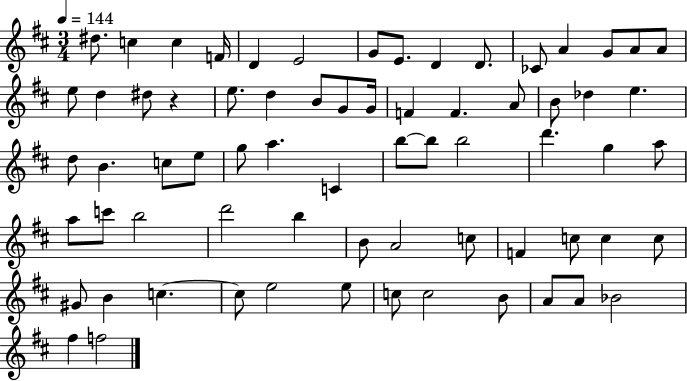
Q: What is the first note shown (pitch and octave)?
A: D#5